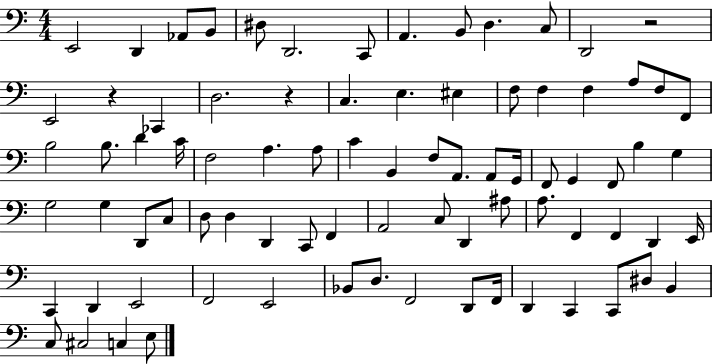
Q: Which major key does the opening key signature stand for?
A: C major